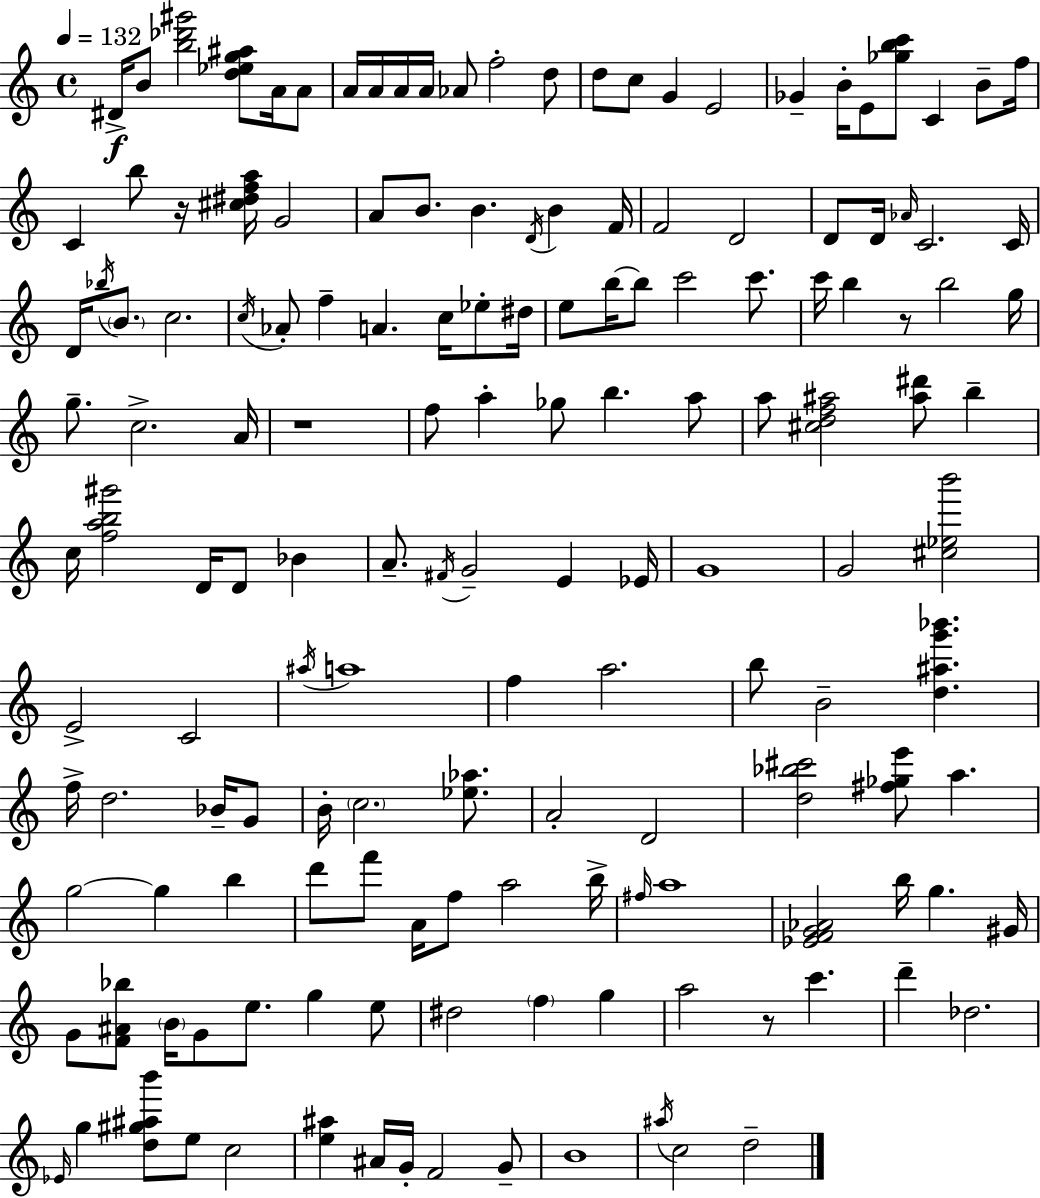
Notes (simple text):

D#4/s B4/e [B5,Db6,G#6]/h [D5,Eb5,G5,A#5]/e A4/s A4/e A4/s A4/s A4/s A4/s Ab4/e F5/h D5/e D5/e C5/e G4/q E4/h Gb4/q B4/s E4/e [Gb5,B5,C6]/e C4/q B4/e F5/s C4/q B5/e R/s [C#5,D#5,F5,A5]/s G4/h A4/e B4/e. B4/q. {D4/s} B4/q F4/s F4/h D4/h D4/e D4/s {Ab4/s} C4/h. C4/s D4/s {Bb5/s} B4/e. C5/h. {C5/s} Ab4/e F5/q A4/q. C5/s Eb5/e D#5/s E5/e B5/s B5/e C6/h C6/e. C6/s B5/q R/e B5/h G5/s G5/e. C5/h. A4/s R/w F5/e A5/q Gb5/e B5/q. A5/e A5/e [C#5,D5,F5,A#5]/h [A#5,D#6]/e B5/q C5/s [F5,A5,B5,G#6]/h D4/s D4/e Bb4/q A4/e. {F#4/s} G4/h E4/q Eb4/s G4/w G4/h [C#5,Eb5,B6]/h E4/h C4/h {A#5/s} A5/w F5/q A5/h. B5/e B4/h [D5,A#5,G6,Bb6]/q. F5/s D5/h. Bb4/s G4/e B4/s C5/h. [Eb5,Ab5]/e. A4/h D4/h [D5,Bb5,C#6]/h [F#5,Gb5,E6]/e A5/q. G5/h G5/q B5/q D6/e F6/e A4/s F5/e A5/h B5/s {F#5/s} A5/w [Eb4,F4,G4,Ab4]/h B5/s G5/q. G#4/s G4/e [F4,A#4,Bb5]/e B4/s G4/e E5/e. G5/q E5/e D#5/h F5/q G5/q A5/h R/e C6/q. D6/q Db5/h. {Eb4/s} G5/q [D5,G#5,A#5,B6]/e E5/e C5/h [E5,A#5]/q A#4/s G4/s F4/h G4/e B4/w {A#5/s} C5/h D5/h